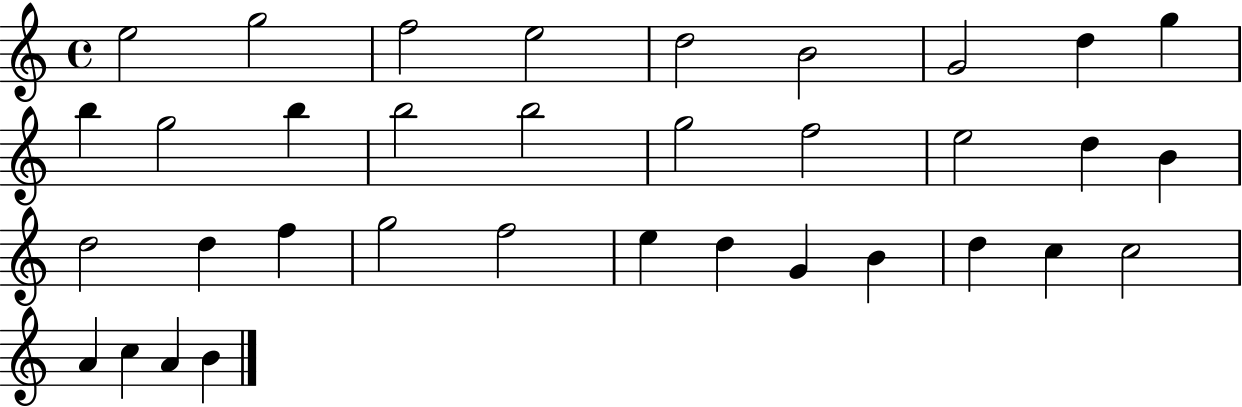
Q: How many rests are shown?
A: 0